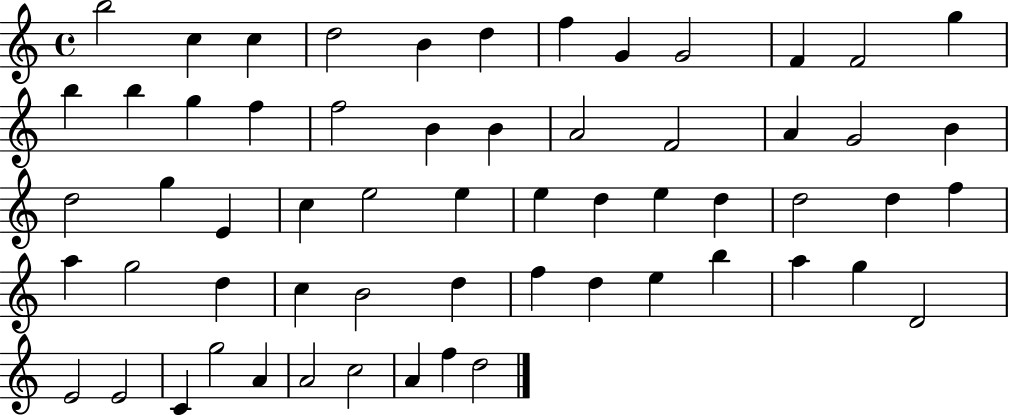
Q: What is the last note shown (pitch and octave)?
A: D5